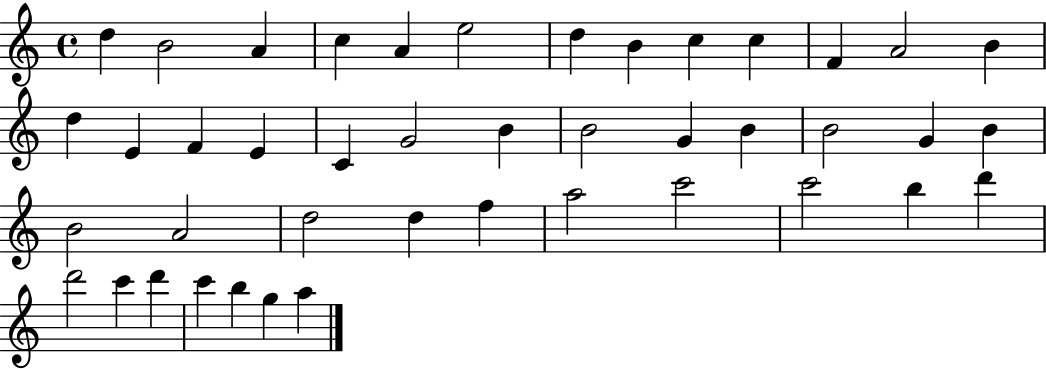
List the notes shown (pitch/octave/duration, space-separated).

D5/q B4/h A4/q C5/q A4/q E5/h D5/q B4/q C5/q C5/q F4/q A4/h B4/q D5/q E4/q F4/q E4/q C4/q G4/h B4/q B4/h G4/q B4/q B4/h G4/q B4/q B4/h A4/h D5/h D5/q F5/q A5/h C6/h C6/h B5/q D6/q D6/h C6/q D6/q C6/q B5/q G5/q A5/q